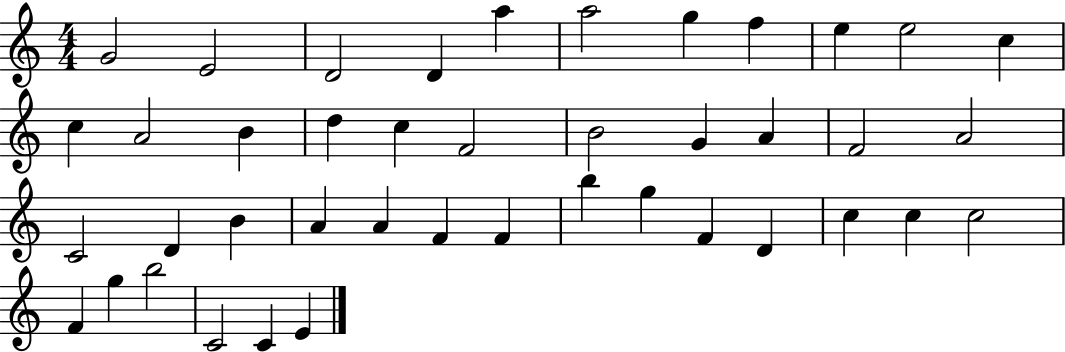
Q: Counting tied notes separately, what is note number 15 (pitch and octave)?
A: D5